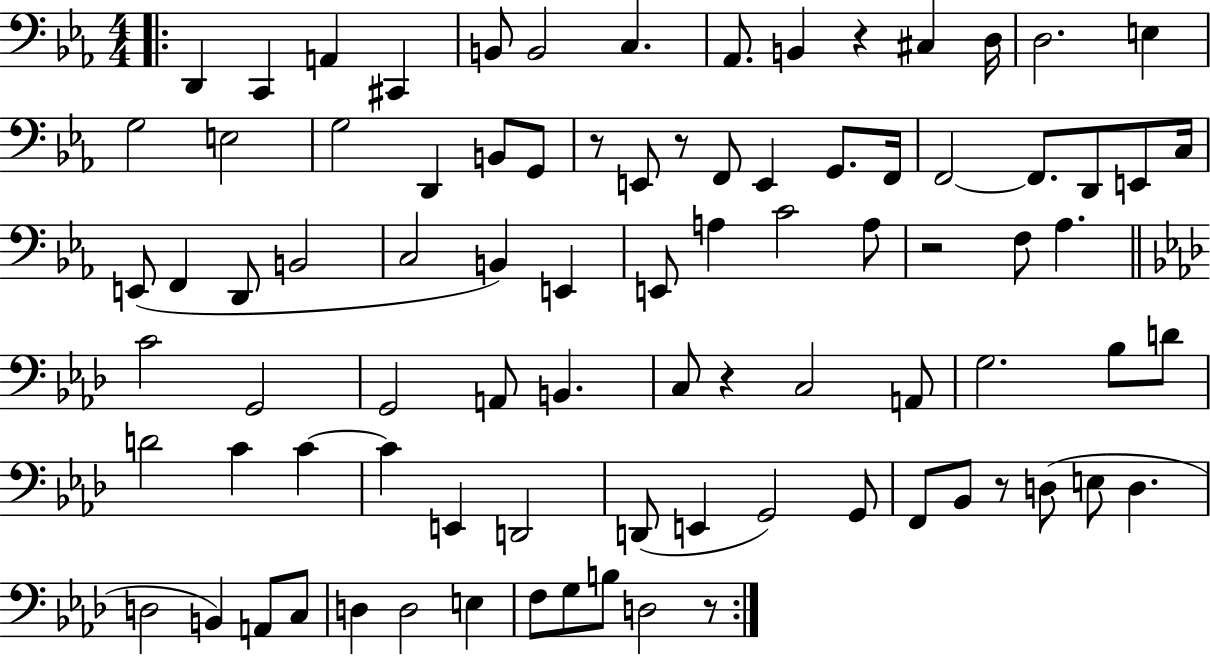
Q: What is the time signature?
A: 4/4